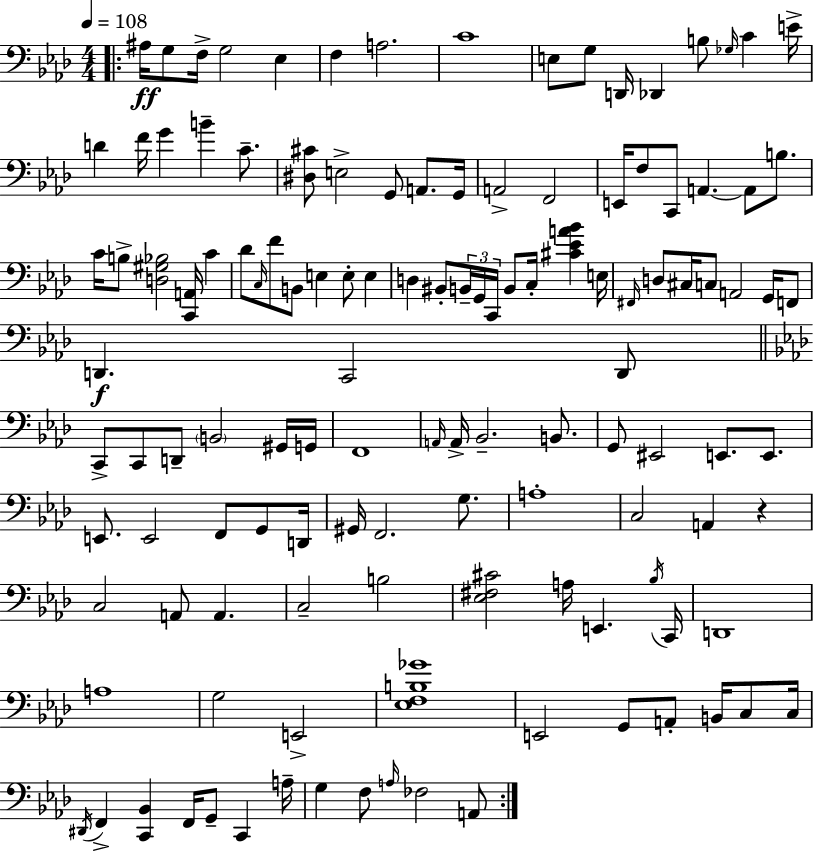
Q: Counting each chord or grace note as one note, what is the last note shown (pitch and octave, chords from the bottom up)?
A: A2